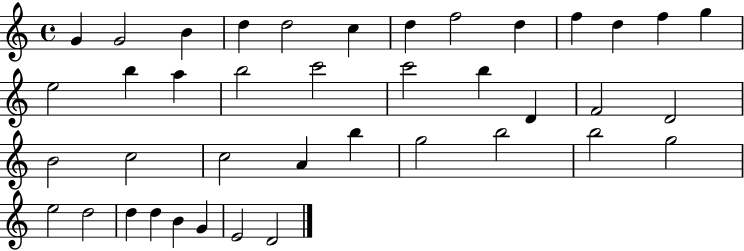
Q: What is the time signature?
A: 4/4